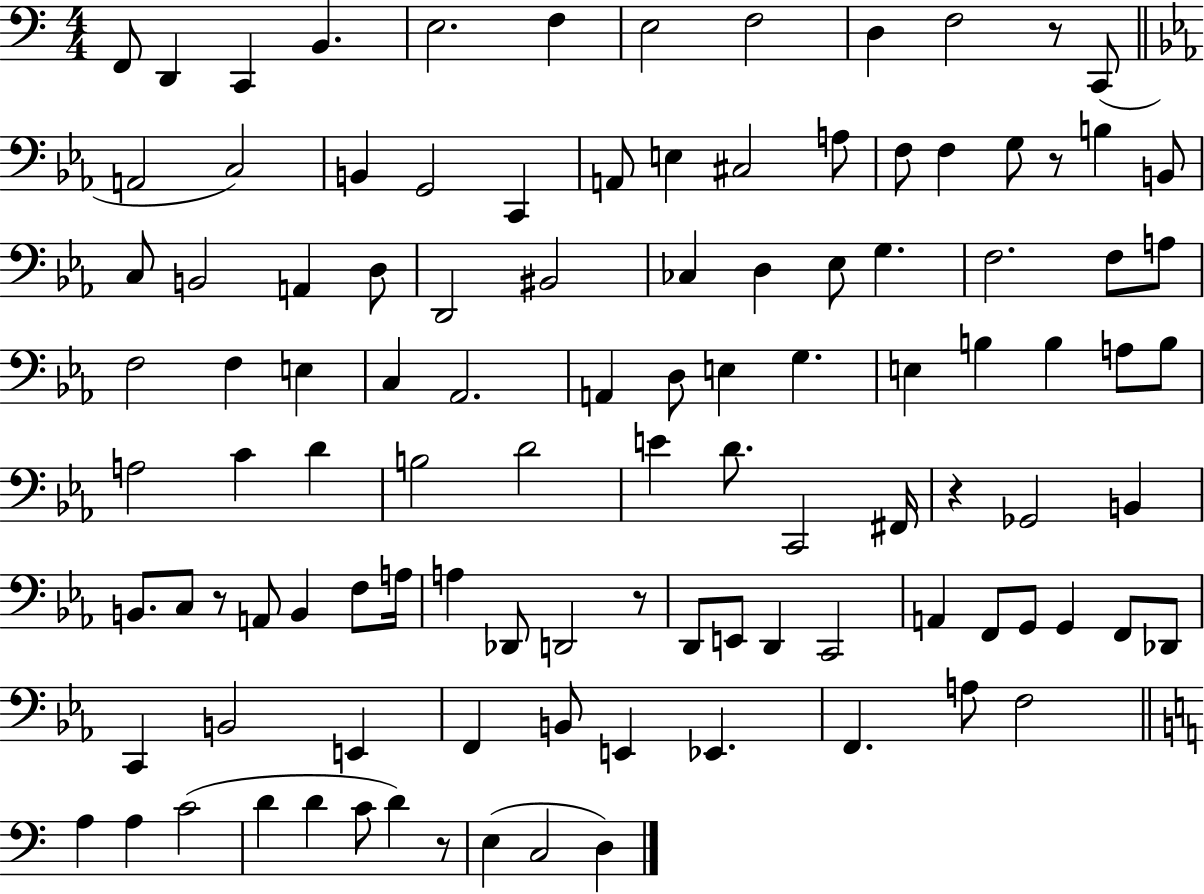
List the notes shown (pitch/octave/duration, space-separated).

F2/e D2/q C2/q B2/q. E3/h. F3/q E3/h F3/h D3/q F3/h R/e C2/e A2/h C3/h B2/q G2/h C2/q A2/e E3/q C#3/h A3/e F3/e F3/q G3/e R/e B3/q B2/e C3/e B2/h A2/q D3/e D2/h B#2/h Cb3/q D3/q Eb3/e G3/q. F3/h. F3/e A3/e F3/h F3/q E3/q C3/q Ab2/h. A2/q D3/e E3/q G3/q. E3/q B3/q B3/q A3/e B3/e A3/h C4/q D4/q B3/h D4/h E4/q D4/e. C2/h F#2/s R/q Gb2/h B2/q B2/e. C3/e R/e A2/e B2/q F3/e A3/s A3/q Db2/e D2/h R/e D2/e E2/e D2/q C2/h A2/q F2/e G2/e G2/q F2/e Db2/e C2/q B2/h E2/q F2/q B2/e E2/q Eb2/q. F2/q. A3/e F3/h A3/q A3/q C4/h D4/q D4/q C4/e D4/q R/e E3/q C3/h D3/q